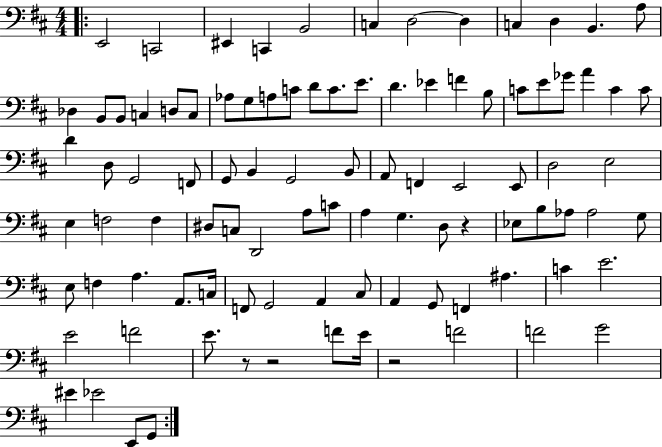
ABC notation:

X:1
T:
M:4/4
L:1/8
K:D clef=bass
|: E,,4 =C,,4 | ^E,,2 =C,,2 B,,4 | =C,2 D,4- D,2 | =C,2 D,2 B,,3 A, |
_D,2 B,, B,, =C,2 =D, =C, | _A, G, =A, =C D =C3/2 E3/2 | D3 _E2 =F2 B, | =C E _G A2 =C2 =C |
D2 D, G,,4 =F,, | G,, B,,2 G,,4 B,, | A,, =F,,2 E,,4 E,, | D,4 E,4 |
E,2 =F,4 =F,2 | ^D, =C, =D,,4 A, =C | A,2 G,3 D, z2 | _E, B, _A, _A,4 G, |
E, =F,2 A,3 A,,3/2 =C,/2 | =F,, G,,4 A,,2 C, | A,,2 G,, =F,,2 ^A,3 | =C2 E6 |
E4 =F4 | E3/2 z z4 =F E/2 | z4 =F4 | =F4 G4 |
^E2 _E4 =E,, G,, :|